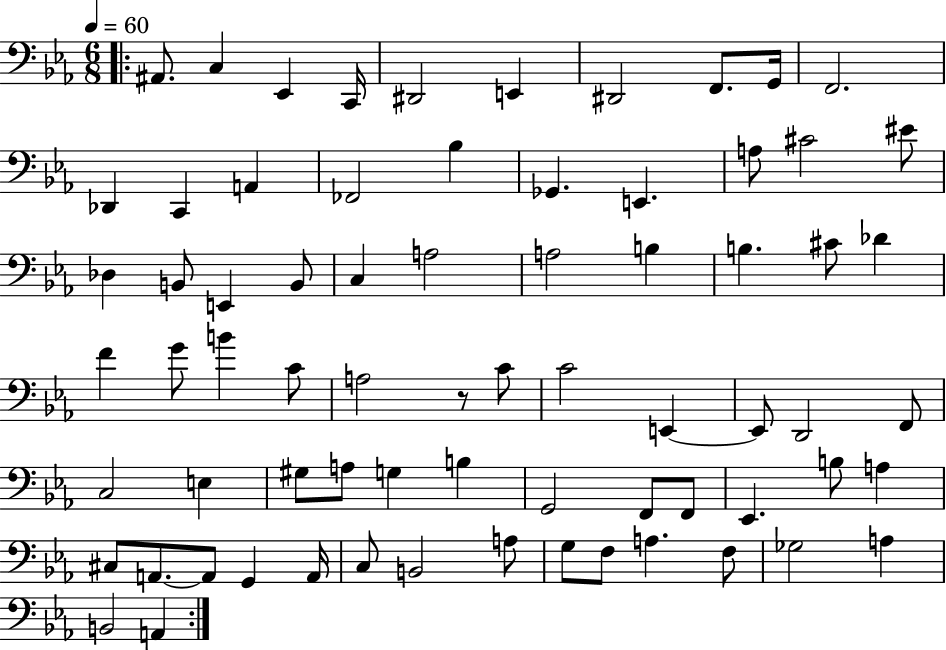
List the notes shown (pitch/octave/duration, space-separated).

A#2/e. C3/q Eb2/q C2/s D#2/h E2/q D#2/h F2/e. G2/s F2/h. Db2/q C2/q A2/q Fb2/h Bb3/q Gb2/q. E2/q. A3/e C#4/h E#4/e Db3/q B2/e E2/q B2/e C3/q A3/h A3/h B3/q B3/q. C#4/e Db4/q F4/q G4/e B4/q C4/e A3/h R/e C4/e C4/h E2/q E2/e D2/h F2/e C3/h E3/q G#3/e A3/e G3/q B3/q G2/h F2/e F2/e Eb2/q. B3/e A3/q C#3/e A2/e. A2/e G2/q A2/s C3/e B2/h A3/e G3/e F3/e A3/q. F3/e Gb3/h A3/q B2/h A2/q